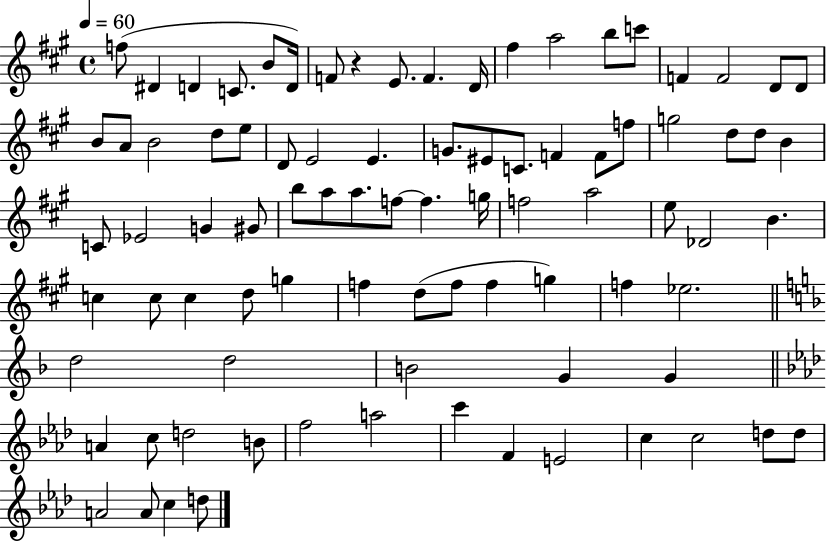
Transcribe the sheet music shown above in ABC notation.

X:1
T:
M:C
L:1/8
Q:1/4=60
K:A
(=f ^D2 =D2 =C3/2 B =D/2) | =F z2 E3/2 =F3 D/2 | f2 a4 b =c' | =F2 =F4 D D |
B A B4 d e | D E4 E3 | =G3/2 ^E =C3/2 =F2 =F =f | =g4 d d B2 |
=C _E4 =G2 ^G | b a a3/2 =f- =f3 =g/2 | =f4 a4 | e _D4 B3 |
=c2 =c =c2 d =g2 | =f2 (d =f =f2 =g2) | =f2 _e6 ||
K:Dm
d4 d4 | =B4 G2 G2 ||
K:Fm
=A2 c =d4 =B | f4 =a4 | c'2 F2 =E4 | c2 c4 =d =d |
=A4 =A c2 =d |]